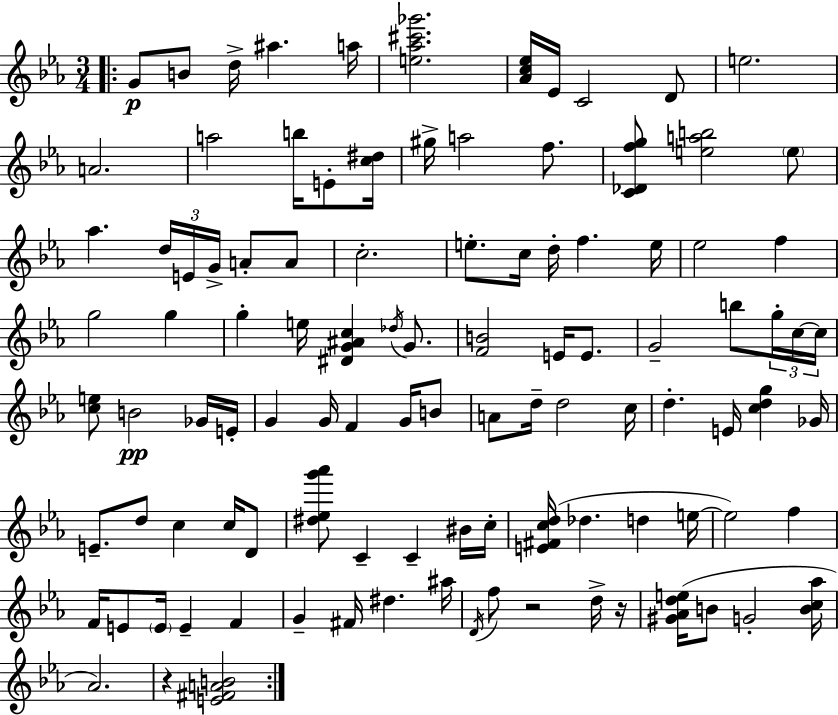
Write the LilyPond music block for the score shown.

{
  \clef treble
  \numericTimeSignature
  \time 3/4
  \key c \minor
  \repeat volta 2 { \bar ".|:" g'8\p b'8 d''16-> ais''4. a''16 | <e'' aes'' cis''' ges'''>2. | <aes' c'' ees''>16 ees'16 c'2 d'8 | e''2. | \break a'2. | a''2 b''16 e'8-. <c'' dis''>16 | gis''16-> a''2 f''8. | <c' des' f'' g''>8 <e'' a'' b''>2 \parenthesize e''8 | \break aes''4. \tuplet 3/2 { d''16 e'16 g'16-> } a'8-. a'8 | c''2.-. | e''8.-. c''16 d''16-. f''4. e''16 | ees''2 f''4 | \break g''2 g''4 | g''4-. e''16 <dis' g' ais' c''>4 \acciaccatura { des''16 } g'8. | <f' b'>2 e'16 e'8. | g'2-- b''8 \tuplet 3/2 { g''16-. c''16~ c''16 } | \break <c'' e''>8 b'2\pp ges'16 e'16-. | g'4 g'16 f'4 g'16 b'8 | a'8 d''16-- d''2 c''16 | d''4.-. e'16 <c'' d'' g''>4 ges'16 | \break e'8.-- d''8 c''4 c''16 d'8 | <dis'' ees'' g''' aes'''>8 c'4-- c'4-- bis'16 c''16-. | <e' fis' c'' d''>16( des''4. d''4 e''16~ | e''2) f''4 | \break f'16 e'8 \parenthesize e'16 e'4-- f'4 | g'4-- fis'16 dis''4. ais''16 | \acciaccatura { d'16 } f''8 r2 d''16-> r16 | <gis' aes' d'' e''>16( b'8 g'2-. <b' c'' aes''>16 | \break aes'2.) | r4 <e' fis' a' b'>2 | }
}